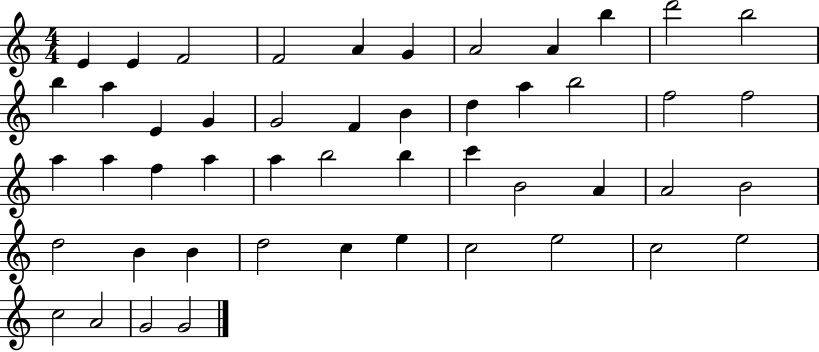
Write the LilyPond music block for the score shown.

{
  \clef treble
  \numericTimeSignature
  \time 4/4
  \key c \major
  e'4 e'4 f'2 | f'2 a'4 g'4 | a'2 a'4 b''4 | d'''2 b''2 | \break b''4 a''4 e'4 g'4 | g'2 f'4 b'4 | d''4 a''4 b''2 | f''2 f''2 | \break a''4 a''4 f''4 a''4 | a''4 b''2 b''4 | c'''4 b'2 a'4 | a'2 b'2 | \break d''2 b'4 b'4 | d''2 c''4 e''4 | c''2 e''2 | c''2 e''2 | \break c''2 a'2 | g'2 g'2 | \bar "|."
}